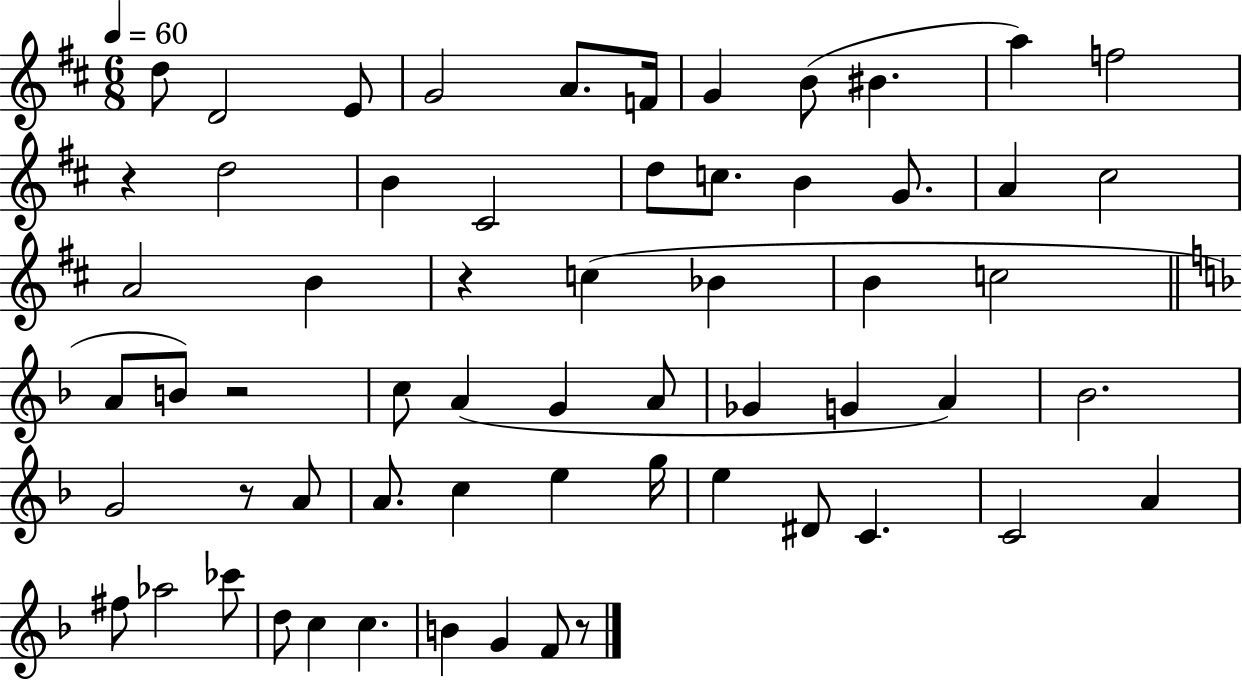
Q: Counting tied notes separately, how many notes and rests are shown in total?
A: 61